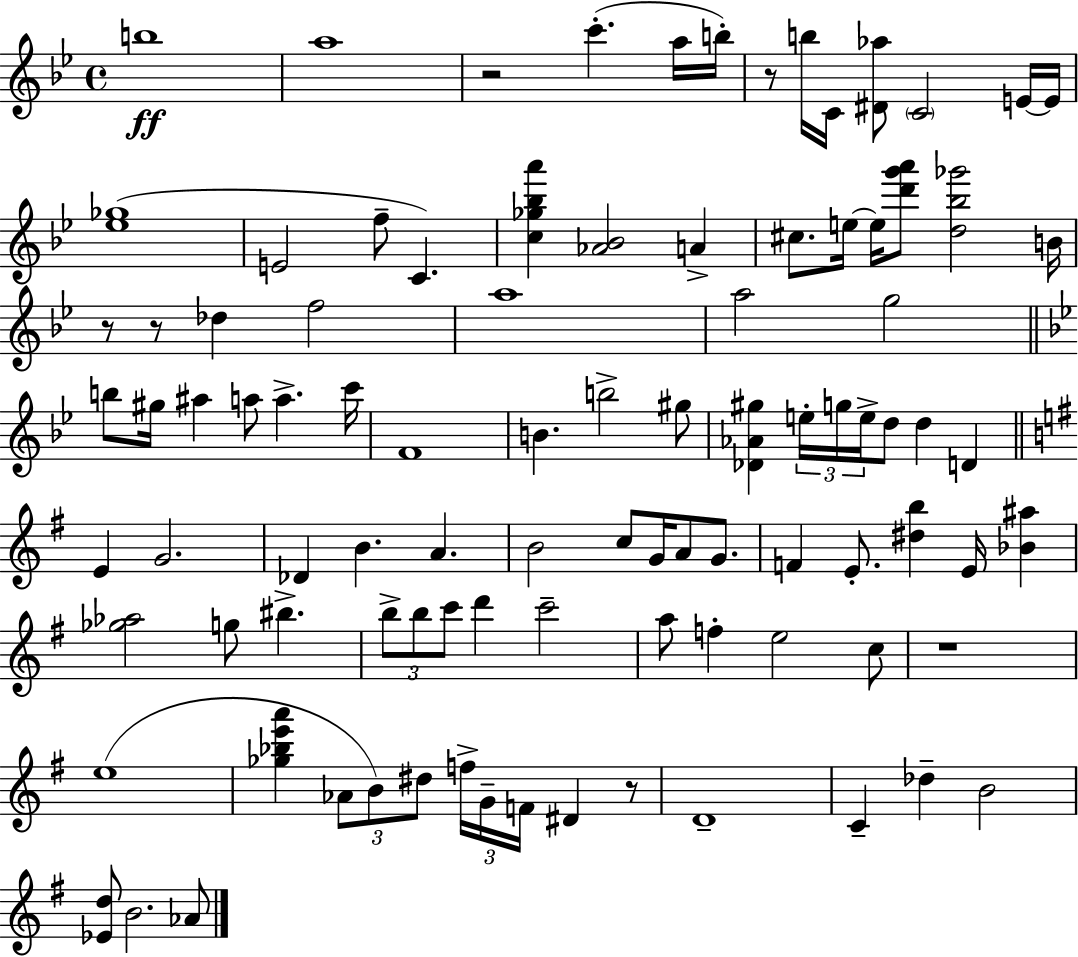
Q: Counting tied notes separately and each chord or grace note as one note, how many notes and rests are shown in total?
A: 95